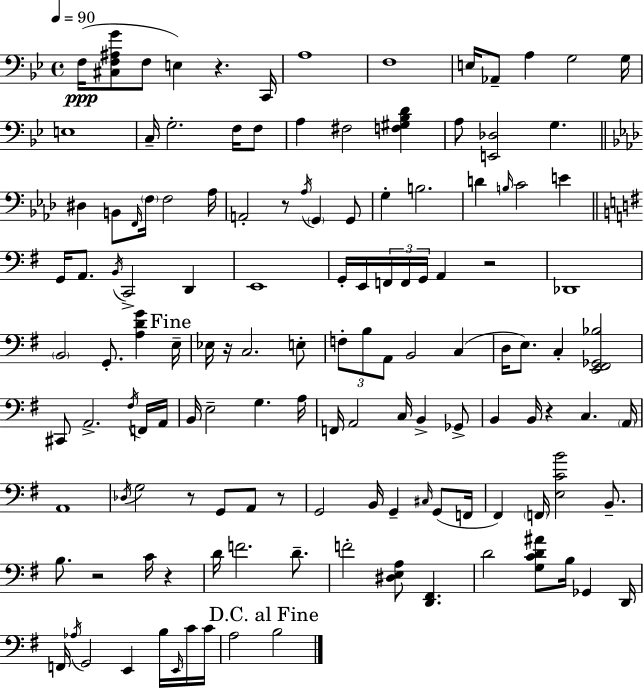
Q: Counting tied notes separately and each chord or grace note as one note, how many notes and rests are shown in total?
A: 133